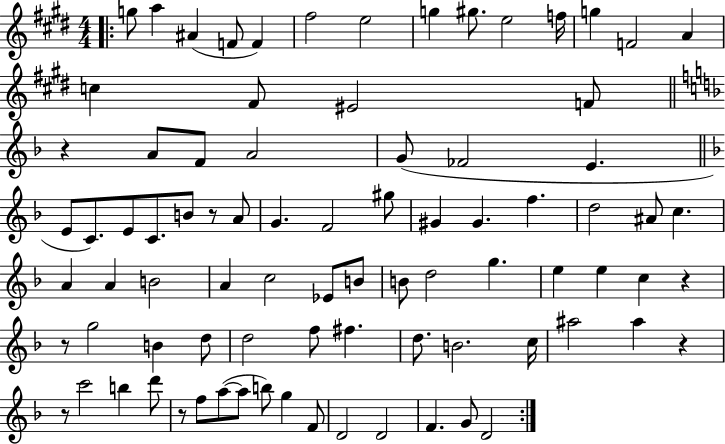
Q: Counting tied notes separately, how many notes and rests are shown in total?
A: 84